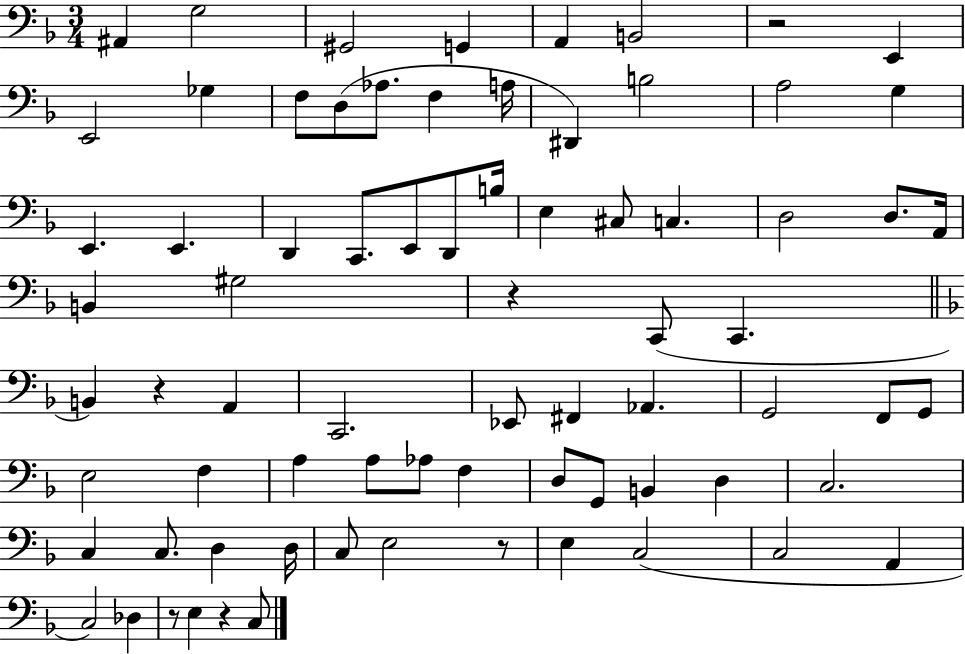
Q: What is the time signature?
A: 3/4